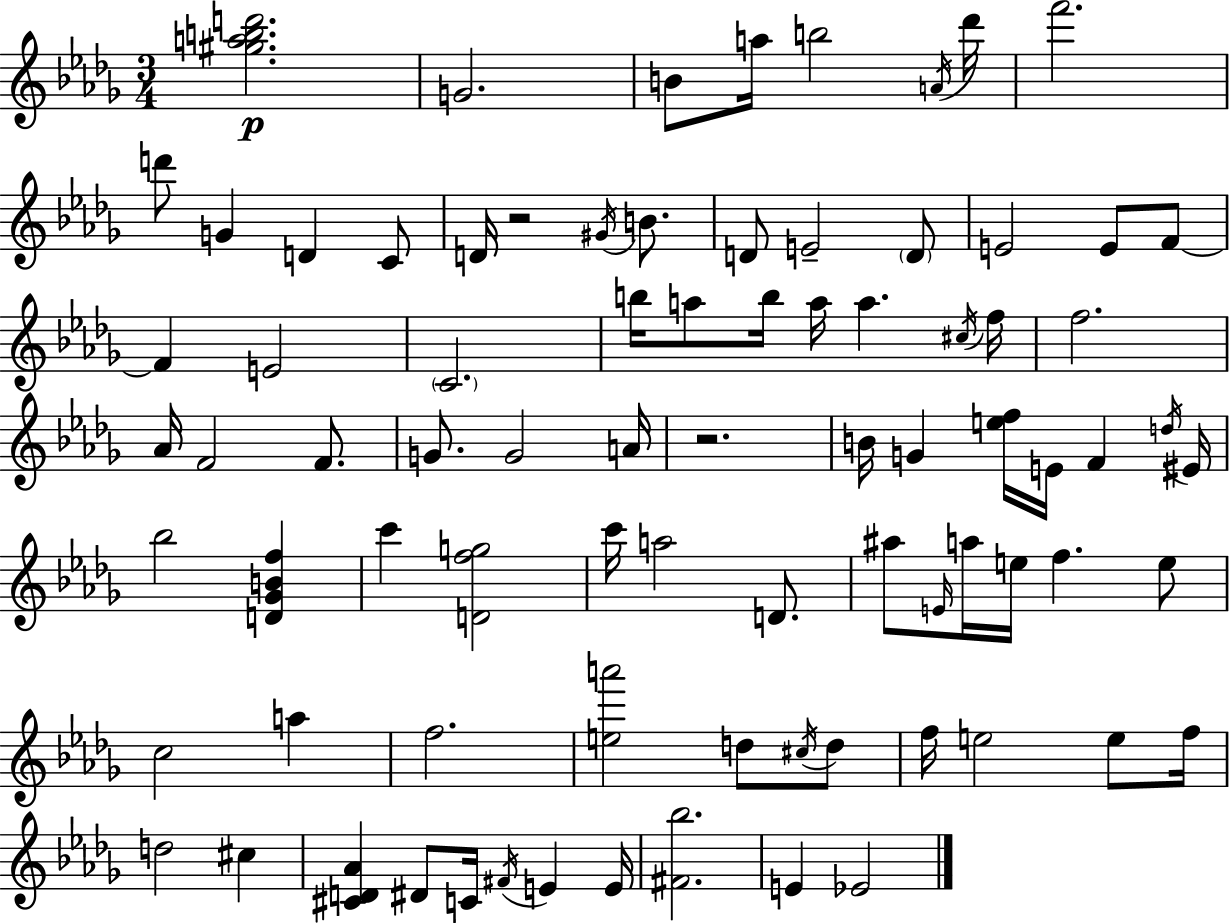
[G#5,A5,B5,D6]/h. G4/h. B4/e A5/s B5/h {A4/s} Db6/s F6/h. D6/e G4/q D4/q C4/e D4/s R/h {G#4/s} B4/e. D4/e E4/h D4/e E4/h E4/e F4/e F4/q E4/h C4/h. B5/s A5/e B5/s A5/s A5/q. {C#5/s} F5/s F5/h. Ab4/s F4/h F4/e. G4/e. G4/h A4/s R/h. B4/s G4/q [E5,F5]/s E4/s F4/q {D5/s} E#4/s Bb5/h [D4,Gb4,B4,F5]/q C6/q [D4,F5,G5]/h C6/s A5/h D4/e. A#5/e {E4/s} A5/s E5/s F5/q. E5/e C5/h A5/q F5/h. [E5,A6]/h D5/e {C#5/s} D5/e F5/s E5/h E5/e F5/s D5/h C#5/q [C#4,D4,Ab4]/q D#4/e C4/s {F#4/s} E4/q E4/s [F#4,Bb5]/h. E4/q Eb4/h